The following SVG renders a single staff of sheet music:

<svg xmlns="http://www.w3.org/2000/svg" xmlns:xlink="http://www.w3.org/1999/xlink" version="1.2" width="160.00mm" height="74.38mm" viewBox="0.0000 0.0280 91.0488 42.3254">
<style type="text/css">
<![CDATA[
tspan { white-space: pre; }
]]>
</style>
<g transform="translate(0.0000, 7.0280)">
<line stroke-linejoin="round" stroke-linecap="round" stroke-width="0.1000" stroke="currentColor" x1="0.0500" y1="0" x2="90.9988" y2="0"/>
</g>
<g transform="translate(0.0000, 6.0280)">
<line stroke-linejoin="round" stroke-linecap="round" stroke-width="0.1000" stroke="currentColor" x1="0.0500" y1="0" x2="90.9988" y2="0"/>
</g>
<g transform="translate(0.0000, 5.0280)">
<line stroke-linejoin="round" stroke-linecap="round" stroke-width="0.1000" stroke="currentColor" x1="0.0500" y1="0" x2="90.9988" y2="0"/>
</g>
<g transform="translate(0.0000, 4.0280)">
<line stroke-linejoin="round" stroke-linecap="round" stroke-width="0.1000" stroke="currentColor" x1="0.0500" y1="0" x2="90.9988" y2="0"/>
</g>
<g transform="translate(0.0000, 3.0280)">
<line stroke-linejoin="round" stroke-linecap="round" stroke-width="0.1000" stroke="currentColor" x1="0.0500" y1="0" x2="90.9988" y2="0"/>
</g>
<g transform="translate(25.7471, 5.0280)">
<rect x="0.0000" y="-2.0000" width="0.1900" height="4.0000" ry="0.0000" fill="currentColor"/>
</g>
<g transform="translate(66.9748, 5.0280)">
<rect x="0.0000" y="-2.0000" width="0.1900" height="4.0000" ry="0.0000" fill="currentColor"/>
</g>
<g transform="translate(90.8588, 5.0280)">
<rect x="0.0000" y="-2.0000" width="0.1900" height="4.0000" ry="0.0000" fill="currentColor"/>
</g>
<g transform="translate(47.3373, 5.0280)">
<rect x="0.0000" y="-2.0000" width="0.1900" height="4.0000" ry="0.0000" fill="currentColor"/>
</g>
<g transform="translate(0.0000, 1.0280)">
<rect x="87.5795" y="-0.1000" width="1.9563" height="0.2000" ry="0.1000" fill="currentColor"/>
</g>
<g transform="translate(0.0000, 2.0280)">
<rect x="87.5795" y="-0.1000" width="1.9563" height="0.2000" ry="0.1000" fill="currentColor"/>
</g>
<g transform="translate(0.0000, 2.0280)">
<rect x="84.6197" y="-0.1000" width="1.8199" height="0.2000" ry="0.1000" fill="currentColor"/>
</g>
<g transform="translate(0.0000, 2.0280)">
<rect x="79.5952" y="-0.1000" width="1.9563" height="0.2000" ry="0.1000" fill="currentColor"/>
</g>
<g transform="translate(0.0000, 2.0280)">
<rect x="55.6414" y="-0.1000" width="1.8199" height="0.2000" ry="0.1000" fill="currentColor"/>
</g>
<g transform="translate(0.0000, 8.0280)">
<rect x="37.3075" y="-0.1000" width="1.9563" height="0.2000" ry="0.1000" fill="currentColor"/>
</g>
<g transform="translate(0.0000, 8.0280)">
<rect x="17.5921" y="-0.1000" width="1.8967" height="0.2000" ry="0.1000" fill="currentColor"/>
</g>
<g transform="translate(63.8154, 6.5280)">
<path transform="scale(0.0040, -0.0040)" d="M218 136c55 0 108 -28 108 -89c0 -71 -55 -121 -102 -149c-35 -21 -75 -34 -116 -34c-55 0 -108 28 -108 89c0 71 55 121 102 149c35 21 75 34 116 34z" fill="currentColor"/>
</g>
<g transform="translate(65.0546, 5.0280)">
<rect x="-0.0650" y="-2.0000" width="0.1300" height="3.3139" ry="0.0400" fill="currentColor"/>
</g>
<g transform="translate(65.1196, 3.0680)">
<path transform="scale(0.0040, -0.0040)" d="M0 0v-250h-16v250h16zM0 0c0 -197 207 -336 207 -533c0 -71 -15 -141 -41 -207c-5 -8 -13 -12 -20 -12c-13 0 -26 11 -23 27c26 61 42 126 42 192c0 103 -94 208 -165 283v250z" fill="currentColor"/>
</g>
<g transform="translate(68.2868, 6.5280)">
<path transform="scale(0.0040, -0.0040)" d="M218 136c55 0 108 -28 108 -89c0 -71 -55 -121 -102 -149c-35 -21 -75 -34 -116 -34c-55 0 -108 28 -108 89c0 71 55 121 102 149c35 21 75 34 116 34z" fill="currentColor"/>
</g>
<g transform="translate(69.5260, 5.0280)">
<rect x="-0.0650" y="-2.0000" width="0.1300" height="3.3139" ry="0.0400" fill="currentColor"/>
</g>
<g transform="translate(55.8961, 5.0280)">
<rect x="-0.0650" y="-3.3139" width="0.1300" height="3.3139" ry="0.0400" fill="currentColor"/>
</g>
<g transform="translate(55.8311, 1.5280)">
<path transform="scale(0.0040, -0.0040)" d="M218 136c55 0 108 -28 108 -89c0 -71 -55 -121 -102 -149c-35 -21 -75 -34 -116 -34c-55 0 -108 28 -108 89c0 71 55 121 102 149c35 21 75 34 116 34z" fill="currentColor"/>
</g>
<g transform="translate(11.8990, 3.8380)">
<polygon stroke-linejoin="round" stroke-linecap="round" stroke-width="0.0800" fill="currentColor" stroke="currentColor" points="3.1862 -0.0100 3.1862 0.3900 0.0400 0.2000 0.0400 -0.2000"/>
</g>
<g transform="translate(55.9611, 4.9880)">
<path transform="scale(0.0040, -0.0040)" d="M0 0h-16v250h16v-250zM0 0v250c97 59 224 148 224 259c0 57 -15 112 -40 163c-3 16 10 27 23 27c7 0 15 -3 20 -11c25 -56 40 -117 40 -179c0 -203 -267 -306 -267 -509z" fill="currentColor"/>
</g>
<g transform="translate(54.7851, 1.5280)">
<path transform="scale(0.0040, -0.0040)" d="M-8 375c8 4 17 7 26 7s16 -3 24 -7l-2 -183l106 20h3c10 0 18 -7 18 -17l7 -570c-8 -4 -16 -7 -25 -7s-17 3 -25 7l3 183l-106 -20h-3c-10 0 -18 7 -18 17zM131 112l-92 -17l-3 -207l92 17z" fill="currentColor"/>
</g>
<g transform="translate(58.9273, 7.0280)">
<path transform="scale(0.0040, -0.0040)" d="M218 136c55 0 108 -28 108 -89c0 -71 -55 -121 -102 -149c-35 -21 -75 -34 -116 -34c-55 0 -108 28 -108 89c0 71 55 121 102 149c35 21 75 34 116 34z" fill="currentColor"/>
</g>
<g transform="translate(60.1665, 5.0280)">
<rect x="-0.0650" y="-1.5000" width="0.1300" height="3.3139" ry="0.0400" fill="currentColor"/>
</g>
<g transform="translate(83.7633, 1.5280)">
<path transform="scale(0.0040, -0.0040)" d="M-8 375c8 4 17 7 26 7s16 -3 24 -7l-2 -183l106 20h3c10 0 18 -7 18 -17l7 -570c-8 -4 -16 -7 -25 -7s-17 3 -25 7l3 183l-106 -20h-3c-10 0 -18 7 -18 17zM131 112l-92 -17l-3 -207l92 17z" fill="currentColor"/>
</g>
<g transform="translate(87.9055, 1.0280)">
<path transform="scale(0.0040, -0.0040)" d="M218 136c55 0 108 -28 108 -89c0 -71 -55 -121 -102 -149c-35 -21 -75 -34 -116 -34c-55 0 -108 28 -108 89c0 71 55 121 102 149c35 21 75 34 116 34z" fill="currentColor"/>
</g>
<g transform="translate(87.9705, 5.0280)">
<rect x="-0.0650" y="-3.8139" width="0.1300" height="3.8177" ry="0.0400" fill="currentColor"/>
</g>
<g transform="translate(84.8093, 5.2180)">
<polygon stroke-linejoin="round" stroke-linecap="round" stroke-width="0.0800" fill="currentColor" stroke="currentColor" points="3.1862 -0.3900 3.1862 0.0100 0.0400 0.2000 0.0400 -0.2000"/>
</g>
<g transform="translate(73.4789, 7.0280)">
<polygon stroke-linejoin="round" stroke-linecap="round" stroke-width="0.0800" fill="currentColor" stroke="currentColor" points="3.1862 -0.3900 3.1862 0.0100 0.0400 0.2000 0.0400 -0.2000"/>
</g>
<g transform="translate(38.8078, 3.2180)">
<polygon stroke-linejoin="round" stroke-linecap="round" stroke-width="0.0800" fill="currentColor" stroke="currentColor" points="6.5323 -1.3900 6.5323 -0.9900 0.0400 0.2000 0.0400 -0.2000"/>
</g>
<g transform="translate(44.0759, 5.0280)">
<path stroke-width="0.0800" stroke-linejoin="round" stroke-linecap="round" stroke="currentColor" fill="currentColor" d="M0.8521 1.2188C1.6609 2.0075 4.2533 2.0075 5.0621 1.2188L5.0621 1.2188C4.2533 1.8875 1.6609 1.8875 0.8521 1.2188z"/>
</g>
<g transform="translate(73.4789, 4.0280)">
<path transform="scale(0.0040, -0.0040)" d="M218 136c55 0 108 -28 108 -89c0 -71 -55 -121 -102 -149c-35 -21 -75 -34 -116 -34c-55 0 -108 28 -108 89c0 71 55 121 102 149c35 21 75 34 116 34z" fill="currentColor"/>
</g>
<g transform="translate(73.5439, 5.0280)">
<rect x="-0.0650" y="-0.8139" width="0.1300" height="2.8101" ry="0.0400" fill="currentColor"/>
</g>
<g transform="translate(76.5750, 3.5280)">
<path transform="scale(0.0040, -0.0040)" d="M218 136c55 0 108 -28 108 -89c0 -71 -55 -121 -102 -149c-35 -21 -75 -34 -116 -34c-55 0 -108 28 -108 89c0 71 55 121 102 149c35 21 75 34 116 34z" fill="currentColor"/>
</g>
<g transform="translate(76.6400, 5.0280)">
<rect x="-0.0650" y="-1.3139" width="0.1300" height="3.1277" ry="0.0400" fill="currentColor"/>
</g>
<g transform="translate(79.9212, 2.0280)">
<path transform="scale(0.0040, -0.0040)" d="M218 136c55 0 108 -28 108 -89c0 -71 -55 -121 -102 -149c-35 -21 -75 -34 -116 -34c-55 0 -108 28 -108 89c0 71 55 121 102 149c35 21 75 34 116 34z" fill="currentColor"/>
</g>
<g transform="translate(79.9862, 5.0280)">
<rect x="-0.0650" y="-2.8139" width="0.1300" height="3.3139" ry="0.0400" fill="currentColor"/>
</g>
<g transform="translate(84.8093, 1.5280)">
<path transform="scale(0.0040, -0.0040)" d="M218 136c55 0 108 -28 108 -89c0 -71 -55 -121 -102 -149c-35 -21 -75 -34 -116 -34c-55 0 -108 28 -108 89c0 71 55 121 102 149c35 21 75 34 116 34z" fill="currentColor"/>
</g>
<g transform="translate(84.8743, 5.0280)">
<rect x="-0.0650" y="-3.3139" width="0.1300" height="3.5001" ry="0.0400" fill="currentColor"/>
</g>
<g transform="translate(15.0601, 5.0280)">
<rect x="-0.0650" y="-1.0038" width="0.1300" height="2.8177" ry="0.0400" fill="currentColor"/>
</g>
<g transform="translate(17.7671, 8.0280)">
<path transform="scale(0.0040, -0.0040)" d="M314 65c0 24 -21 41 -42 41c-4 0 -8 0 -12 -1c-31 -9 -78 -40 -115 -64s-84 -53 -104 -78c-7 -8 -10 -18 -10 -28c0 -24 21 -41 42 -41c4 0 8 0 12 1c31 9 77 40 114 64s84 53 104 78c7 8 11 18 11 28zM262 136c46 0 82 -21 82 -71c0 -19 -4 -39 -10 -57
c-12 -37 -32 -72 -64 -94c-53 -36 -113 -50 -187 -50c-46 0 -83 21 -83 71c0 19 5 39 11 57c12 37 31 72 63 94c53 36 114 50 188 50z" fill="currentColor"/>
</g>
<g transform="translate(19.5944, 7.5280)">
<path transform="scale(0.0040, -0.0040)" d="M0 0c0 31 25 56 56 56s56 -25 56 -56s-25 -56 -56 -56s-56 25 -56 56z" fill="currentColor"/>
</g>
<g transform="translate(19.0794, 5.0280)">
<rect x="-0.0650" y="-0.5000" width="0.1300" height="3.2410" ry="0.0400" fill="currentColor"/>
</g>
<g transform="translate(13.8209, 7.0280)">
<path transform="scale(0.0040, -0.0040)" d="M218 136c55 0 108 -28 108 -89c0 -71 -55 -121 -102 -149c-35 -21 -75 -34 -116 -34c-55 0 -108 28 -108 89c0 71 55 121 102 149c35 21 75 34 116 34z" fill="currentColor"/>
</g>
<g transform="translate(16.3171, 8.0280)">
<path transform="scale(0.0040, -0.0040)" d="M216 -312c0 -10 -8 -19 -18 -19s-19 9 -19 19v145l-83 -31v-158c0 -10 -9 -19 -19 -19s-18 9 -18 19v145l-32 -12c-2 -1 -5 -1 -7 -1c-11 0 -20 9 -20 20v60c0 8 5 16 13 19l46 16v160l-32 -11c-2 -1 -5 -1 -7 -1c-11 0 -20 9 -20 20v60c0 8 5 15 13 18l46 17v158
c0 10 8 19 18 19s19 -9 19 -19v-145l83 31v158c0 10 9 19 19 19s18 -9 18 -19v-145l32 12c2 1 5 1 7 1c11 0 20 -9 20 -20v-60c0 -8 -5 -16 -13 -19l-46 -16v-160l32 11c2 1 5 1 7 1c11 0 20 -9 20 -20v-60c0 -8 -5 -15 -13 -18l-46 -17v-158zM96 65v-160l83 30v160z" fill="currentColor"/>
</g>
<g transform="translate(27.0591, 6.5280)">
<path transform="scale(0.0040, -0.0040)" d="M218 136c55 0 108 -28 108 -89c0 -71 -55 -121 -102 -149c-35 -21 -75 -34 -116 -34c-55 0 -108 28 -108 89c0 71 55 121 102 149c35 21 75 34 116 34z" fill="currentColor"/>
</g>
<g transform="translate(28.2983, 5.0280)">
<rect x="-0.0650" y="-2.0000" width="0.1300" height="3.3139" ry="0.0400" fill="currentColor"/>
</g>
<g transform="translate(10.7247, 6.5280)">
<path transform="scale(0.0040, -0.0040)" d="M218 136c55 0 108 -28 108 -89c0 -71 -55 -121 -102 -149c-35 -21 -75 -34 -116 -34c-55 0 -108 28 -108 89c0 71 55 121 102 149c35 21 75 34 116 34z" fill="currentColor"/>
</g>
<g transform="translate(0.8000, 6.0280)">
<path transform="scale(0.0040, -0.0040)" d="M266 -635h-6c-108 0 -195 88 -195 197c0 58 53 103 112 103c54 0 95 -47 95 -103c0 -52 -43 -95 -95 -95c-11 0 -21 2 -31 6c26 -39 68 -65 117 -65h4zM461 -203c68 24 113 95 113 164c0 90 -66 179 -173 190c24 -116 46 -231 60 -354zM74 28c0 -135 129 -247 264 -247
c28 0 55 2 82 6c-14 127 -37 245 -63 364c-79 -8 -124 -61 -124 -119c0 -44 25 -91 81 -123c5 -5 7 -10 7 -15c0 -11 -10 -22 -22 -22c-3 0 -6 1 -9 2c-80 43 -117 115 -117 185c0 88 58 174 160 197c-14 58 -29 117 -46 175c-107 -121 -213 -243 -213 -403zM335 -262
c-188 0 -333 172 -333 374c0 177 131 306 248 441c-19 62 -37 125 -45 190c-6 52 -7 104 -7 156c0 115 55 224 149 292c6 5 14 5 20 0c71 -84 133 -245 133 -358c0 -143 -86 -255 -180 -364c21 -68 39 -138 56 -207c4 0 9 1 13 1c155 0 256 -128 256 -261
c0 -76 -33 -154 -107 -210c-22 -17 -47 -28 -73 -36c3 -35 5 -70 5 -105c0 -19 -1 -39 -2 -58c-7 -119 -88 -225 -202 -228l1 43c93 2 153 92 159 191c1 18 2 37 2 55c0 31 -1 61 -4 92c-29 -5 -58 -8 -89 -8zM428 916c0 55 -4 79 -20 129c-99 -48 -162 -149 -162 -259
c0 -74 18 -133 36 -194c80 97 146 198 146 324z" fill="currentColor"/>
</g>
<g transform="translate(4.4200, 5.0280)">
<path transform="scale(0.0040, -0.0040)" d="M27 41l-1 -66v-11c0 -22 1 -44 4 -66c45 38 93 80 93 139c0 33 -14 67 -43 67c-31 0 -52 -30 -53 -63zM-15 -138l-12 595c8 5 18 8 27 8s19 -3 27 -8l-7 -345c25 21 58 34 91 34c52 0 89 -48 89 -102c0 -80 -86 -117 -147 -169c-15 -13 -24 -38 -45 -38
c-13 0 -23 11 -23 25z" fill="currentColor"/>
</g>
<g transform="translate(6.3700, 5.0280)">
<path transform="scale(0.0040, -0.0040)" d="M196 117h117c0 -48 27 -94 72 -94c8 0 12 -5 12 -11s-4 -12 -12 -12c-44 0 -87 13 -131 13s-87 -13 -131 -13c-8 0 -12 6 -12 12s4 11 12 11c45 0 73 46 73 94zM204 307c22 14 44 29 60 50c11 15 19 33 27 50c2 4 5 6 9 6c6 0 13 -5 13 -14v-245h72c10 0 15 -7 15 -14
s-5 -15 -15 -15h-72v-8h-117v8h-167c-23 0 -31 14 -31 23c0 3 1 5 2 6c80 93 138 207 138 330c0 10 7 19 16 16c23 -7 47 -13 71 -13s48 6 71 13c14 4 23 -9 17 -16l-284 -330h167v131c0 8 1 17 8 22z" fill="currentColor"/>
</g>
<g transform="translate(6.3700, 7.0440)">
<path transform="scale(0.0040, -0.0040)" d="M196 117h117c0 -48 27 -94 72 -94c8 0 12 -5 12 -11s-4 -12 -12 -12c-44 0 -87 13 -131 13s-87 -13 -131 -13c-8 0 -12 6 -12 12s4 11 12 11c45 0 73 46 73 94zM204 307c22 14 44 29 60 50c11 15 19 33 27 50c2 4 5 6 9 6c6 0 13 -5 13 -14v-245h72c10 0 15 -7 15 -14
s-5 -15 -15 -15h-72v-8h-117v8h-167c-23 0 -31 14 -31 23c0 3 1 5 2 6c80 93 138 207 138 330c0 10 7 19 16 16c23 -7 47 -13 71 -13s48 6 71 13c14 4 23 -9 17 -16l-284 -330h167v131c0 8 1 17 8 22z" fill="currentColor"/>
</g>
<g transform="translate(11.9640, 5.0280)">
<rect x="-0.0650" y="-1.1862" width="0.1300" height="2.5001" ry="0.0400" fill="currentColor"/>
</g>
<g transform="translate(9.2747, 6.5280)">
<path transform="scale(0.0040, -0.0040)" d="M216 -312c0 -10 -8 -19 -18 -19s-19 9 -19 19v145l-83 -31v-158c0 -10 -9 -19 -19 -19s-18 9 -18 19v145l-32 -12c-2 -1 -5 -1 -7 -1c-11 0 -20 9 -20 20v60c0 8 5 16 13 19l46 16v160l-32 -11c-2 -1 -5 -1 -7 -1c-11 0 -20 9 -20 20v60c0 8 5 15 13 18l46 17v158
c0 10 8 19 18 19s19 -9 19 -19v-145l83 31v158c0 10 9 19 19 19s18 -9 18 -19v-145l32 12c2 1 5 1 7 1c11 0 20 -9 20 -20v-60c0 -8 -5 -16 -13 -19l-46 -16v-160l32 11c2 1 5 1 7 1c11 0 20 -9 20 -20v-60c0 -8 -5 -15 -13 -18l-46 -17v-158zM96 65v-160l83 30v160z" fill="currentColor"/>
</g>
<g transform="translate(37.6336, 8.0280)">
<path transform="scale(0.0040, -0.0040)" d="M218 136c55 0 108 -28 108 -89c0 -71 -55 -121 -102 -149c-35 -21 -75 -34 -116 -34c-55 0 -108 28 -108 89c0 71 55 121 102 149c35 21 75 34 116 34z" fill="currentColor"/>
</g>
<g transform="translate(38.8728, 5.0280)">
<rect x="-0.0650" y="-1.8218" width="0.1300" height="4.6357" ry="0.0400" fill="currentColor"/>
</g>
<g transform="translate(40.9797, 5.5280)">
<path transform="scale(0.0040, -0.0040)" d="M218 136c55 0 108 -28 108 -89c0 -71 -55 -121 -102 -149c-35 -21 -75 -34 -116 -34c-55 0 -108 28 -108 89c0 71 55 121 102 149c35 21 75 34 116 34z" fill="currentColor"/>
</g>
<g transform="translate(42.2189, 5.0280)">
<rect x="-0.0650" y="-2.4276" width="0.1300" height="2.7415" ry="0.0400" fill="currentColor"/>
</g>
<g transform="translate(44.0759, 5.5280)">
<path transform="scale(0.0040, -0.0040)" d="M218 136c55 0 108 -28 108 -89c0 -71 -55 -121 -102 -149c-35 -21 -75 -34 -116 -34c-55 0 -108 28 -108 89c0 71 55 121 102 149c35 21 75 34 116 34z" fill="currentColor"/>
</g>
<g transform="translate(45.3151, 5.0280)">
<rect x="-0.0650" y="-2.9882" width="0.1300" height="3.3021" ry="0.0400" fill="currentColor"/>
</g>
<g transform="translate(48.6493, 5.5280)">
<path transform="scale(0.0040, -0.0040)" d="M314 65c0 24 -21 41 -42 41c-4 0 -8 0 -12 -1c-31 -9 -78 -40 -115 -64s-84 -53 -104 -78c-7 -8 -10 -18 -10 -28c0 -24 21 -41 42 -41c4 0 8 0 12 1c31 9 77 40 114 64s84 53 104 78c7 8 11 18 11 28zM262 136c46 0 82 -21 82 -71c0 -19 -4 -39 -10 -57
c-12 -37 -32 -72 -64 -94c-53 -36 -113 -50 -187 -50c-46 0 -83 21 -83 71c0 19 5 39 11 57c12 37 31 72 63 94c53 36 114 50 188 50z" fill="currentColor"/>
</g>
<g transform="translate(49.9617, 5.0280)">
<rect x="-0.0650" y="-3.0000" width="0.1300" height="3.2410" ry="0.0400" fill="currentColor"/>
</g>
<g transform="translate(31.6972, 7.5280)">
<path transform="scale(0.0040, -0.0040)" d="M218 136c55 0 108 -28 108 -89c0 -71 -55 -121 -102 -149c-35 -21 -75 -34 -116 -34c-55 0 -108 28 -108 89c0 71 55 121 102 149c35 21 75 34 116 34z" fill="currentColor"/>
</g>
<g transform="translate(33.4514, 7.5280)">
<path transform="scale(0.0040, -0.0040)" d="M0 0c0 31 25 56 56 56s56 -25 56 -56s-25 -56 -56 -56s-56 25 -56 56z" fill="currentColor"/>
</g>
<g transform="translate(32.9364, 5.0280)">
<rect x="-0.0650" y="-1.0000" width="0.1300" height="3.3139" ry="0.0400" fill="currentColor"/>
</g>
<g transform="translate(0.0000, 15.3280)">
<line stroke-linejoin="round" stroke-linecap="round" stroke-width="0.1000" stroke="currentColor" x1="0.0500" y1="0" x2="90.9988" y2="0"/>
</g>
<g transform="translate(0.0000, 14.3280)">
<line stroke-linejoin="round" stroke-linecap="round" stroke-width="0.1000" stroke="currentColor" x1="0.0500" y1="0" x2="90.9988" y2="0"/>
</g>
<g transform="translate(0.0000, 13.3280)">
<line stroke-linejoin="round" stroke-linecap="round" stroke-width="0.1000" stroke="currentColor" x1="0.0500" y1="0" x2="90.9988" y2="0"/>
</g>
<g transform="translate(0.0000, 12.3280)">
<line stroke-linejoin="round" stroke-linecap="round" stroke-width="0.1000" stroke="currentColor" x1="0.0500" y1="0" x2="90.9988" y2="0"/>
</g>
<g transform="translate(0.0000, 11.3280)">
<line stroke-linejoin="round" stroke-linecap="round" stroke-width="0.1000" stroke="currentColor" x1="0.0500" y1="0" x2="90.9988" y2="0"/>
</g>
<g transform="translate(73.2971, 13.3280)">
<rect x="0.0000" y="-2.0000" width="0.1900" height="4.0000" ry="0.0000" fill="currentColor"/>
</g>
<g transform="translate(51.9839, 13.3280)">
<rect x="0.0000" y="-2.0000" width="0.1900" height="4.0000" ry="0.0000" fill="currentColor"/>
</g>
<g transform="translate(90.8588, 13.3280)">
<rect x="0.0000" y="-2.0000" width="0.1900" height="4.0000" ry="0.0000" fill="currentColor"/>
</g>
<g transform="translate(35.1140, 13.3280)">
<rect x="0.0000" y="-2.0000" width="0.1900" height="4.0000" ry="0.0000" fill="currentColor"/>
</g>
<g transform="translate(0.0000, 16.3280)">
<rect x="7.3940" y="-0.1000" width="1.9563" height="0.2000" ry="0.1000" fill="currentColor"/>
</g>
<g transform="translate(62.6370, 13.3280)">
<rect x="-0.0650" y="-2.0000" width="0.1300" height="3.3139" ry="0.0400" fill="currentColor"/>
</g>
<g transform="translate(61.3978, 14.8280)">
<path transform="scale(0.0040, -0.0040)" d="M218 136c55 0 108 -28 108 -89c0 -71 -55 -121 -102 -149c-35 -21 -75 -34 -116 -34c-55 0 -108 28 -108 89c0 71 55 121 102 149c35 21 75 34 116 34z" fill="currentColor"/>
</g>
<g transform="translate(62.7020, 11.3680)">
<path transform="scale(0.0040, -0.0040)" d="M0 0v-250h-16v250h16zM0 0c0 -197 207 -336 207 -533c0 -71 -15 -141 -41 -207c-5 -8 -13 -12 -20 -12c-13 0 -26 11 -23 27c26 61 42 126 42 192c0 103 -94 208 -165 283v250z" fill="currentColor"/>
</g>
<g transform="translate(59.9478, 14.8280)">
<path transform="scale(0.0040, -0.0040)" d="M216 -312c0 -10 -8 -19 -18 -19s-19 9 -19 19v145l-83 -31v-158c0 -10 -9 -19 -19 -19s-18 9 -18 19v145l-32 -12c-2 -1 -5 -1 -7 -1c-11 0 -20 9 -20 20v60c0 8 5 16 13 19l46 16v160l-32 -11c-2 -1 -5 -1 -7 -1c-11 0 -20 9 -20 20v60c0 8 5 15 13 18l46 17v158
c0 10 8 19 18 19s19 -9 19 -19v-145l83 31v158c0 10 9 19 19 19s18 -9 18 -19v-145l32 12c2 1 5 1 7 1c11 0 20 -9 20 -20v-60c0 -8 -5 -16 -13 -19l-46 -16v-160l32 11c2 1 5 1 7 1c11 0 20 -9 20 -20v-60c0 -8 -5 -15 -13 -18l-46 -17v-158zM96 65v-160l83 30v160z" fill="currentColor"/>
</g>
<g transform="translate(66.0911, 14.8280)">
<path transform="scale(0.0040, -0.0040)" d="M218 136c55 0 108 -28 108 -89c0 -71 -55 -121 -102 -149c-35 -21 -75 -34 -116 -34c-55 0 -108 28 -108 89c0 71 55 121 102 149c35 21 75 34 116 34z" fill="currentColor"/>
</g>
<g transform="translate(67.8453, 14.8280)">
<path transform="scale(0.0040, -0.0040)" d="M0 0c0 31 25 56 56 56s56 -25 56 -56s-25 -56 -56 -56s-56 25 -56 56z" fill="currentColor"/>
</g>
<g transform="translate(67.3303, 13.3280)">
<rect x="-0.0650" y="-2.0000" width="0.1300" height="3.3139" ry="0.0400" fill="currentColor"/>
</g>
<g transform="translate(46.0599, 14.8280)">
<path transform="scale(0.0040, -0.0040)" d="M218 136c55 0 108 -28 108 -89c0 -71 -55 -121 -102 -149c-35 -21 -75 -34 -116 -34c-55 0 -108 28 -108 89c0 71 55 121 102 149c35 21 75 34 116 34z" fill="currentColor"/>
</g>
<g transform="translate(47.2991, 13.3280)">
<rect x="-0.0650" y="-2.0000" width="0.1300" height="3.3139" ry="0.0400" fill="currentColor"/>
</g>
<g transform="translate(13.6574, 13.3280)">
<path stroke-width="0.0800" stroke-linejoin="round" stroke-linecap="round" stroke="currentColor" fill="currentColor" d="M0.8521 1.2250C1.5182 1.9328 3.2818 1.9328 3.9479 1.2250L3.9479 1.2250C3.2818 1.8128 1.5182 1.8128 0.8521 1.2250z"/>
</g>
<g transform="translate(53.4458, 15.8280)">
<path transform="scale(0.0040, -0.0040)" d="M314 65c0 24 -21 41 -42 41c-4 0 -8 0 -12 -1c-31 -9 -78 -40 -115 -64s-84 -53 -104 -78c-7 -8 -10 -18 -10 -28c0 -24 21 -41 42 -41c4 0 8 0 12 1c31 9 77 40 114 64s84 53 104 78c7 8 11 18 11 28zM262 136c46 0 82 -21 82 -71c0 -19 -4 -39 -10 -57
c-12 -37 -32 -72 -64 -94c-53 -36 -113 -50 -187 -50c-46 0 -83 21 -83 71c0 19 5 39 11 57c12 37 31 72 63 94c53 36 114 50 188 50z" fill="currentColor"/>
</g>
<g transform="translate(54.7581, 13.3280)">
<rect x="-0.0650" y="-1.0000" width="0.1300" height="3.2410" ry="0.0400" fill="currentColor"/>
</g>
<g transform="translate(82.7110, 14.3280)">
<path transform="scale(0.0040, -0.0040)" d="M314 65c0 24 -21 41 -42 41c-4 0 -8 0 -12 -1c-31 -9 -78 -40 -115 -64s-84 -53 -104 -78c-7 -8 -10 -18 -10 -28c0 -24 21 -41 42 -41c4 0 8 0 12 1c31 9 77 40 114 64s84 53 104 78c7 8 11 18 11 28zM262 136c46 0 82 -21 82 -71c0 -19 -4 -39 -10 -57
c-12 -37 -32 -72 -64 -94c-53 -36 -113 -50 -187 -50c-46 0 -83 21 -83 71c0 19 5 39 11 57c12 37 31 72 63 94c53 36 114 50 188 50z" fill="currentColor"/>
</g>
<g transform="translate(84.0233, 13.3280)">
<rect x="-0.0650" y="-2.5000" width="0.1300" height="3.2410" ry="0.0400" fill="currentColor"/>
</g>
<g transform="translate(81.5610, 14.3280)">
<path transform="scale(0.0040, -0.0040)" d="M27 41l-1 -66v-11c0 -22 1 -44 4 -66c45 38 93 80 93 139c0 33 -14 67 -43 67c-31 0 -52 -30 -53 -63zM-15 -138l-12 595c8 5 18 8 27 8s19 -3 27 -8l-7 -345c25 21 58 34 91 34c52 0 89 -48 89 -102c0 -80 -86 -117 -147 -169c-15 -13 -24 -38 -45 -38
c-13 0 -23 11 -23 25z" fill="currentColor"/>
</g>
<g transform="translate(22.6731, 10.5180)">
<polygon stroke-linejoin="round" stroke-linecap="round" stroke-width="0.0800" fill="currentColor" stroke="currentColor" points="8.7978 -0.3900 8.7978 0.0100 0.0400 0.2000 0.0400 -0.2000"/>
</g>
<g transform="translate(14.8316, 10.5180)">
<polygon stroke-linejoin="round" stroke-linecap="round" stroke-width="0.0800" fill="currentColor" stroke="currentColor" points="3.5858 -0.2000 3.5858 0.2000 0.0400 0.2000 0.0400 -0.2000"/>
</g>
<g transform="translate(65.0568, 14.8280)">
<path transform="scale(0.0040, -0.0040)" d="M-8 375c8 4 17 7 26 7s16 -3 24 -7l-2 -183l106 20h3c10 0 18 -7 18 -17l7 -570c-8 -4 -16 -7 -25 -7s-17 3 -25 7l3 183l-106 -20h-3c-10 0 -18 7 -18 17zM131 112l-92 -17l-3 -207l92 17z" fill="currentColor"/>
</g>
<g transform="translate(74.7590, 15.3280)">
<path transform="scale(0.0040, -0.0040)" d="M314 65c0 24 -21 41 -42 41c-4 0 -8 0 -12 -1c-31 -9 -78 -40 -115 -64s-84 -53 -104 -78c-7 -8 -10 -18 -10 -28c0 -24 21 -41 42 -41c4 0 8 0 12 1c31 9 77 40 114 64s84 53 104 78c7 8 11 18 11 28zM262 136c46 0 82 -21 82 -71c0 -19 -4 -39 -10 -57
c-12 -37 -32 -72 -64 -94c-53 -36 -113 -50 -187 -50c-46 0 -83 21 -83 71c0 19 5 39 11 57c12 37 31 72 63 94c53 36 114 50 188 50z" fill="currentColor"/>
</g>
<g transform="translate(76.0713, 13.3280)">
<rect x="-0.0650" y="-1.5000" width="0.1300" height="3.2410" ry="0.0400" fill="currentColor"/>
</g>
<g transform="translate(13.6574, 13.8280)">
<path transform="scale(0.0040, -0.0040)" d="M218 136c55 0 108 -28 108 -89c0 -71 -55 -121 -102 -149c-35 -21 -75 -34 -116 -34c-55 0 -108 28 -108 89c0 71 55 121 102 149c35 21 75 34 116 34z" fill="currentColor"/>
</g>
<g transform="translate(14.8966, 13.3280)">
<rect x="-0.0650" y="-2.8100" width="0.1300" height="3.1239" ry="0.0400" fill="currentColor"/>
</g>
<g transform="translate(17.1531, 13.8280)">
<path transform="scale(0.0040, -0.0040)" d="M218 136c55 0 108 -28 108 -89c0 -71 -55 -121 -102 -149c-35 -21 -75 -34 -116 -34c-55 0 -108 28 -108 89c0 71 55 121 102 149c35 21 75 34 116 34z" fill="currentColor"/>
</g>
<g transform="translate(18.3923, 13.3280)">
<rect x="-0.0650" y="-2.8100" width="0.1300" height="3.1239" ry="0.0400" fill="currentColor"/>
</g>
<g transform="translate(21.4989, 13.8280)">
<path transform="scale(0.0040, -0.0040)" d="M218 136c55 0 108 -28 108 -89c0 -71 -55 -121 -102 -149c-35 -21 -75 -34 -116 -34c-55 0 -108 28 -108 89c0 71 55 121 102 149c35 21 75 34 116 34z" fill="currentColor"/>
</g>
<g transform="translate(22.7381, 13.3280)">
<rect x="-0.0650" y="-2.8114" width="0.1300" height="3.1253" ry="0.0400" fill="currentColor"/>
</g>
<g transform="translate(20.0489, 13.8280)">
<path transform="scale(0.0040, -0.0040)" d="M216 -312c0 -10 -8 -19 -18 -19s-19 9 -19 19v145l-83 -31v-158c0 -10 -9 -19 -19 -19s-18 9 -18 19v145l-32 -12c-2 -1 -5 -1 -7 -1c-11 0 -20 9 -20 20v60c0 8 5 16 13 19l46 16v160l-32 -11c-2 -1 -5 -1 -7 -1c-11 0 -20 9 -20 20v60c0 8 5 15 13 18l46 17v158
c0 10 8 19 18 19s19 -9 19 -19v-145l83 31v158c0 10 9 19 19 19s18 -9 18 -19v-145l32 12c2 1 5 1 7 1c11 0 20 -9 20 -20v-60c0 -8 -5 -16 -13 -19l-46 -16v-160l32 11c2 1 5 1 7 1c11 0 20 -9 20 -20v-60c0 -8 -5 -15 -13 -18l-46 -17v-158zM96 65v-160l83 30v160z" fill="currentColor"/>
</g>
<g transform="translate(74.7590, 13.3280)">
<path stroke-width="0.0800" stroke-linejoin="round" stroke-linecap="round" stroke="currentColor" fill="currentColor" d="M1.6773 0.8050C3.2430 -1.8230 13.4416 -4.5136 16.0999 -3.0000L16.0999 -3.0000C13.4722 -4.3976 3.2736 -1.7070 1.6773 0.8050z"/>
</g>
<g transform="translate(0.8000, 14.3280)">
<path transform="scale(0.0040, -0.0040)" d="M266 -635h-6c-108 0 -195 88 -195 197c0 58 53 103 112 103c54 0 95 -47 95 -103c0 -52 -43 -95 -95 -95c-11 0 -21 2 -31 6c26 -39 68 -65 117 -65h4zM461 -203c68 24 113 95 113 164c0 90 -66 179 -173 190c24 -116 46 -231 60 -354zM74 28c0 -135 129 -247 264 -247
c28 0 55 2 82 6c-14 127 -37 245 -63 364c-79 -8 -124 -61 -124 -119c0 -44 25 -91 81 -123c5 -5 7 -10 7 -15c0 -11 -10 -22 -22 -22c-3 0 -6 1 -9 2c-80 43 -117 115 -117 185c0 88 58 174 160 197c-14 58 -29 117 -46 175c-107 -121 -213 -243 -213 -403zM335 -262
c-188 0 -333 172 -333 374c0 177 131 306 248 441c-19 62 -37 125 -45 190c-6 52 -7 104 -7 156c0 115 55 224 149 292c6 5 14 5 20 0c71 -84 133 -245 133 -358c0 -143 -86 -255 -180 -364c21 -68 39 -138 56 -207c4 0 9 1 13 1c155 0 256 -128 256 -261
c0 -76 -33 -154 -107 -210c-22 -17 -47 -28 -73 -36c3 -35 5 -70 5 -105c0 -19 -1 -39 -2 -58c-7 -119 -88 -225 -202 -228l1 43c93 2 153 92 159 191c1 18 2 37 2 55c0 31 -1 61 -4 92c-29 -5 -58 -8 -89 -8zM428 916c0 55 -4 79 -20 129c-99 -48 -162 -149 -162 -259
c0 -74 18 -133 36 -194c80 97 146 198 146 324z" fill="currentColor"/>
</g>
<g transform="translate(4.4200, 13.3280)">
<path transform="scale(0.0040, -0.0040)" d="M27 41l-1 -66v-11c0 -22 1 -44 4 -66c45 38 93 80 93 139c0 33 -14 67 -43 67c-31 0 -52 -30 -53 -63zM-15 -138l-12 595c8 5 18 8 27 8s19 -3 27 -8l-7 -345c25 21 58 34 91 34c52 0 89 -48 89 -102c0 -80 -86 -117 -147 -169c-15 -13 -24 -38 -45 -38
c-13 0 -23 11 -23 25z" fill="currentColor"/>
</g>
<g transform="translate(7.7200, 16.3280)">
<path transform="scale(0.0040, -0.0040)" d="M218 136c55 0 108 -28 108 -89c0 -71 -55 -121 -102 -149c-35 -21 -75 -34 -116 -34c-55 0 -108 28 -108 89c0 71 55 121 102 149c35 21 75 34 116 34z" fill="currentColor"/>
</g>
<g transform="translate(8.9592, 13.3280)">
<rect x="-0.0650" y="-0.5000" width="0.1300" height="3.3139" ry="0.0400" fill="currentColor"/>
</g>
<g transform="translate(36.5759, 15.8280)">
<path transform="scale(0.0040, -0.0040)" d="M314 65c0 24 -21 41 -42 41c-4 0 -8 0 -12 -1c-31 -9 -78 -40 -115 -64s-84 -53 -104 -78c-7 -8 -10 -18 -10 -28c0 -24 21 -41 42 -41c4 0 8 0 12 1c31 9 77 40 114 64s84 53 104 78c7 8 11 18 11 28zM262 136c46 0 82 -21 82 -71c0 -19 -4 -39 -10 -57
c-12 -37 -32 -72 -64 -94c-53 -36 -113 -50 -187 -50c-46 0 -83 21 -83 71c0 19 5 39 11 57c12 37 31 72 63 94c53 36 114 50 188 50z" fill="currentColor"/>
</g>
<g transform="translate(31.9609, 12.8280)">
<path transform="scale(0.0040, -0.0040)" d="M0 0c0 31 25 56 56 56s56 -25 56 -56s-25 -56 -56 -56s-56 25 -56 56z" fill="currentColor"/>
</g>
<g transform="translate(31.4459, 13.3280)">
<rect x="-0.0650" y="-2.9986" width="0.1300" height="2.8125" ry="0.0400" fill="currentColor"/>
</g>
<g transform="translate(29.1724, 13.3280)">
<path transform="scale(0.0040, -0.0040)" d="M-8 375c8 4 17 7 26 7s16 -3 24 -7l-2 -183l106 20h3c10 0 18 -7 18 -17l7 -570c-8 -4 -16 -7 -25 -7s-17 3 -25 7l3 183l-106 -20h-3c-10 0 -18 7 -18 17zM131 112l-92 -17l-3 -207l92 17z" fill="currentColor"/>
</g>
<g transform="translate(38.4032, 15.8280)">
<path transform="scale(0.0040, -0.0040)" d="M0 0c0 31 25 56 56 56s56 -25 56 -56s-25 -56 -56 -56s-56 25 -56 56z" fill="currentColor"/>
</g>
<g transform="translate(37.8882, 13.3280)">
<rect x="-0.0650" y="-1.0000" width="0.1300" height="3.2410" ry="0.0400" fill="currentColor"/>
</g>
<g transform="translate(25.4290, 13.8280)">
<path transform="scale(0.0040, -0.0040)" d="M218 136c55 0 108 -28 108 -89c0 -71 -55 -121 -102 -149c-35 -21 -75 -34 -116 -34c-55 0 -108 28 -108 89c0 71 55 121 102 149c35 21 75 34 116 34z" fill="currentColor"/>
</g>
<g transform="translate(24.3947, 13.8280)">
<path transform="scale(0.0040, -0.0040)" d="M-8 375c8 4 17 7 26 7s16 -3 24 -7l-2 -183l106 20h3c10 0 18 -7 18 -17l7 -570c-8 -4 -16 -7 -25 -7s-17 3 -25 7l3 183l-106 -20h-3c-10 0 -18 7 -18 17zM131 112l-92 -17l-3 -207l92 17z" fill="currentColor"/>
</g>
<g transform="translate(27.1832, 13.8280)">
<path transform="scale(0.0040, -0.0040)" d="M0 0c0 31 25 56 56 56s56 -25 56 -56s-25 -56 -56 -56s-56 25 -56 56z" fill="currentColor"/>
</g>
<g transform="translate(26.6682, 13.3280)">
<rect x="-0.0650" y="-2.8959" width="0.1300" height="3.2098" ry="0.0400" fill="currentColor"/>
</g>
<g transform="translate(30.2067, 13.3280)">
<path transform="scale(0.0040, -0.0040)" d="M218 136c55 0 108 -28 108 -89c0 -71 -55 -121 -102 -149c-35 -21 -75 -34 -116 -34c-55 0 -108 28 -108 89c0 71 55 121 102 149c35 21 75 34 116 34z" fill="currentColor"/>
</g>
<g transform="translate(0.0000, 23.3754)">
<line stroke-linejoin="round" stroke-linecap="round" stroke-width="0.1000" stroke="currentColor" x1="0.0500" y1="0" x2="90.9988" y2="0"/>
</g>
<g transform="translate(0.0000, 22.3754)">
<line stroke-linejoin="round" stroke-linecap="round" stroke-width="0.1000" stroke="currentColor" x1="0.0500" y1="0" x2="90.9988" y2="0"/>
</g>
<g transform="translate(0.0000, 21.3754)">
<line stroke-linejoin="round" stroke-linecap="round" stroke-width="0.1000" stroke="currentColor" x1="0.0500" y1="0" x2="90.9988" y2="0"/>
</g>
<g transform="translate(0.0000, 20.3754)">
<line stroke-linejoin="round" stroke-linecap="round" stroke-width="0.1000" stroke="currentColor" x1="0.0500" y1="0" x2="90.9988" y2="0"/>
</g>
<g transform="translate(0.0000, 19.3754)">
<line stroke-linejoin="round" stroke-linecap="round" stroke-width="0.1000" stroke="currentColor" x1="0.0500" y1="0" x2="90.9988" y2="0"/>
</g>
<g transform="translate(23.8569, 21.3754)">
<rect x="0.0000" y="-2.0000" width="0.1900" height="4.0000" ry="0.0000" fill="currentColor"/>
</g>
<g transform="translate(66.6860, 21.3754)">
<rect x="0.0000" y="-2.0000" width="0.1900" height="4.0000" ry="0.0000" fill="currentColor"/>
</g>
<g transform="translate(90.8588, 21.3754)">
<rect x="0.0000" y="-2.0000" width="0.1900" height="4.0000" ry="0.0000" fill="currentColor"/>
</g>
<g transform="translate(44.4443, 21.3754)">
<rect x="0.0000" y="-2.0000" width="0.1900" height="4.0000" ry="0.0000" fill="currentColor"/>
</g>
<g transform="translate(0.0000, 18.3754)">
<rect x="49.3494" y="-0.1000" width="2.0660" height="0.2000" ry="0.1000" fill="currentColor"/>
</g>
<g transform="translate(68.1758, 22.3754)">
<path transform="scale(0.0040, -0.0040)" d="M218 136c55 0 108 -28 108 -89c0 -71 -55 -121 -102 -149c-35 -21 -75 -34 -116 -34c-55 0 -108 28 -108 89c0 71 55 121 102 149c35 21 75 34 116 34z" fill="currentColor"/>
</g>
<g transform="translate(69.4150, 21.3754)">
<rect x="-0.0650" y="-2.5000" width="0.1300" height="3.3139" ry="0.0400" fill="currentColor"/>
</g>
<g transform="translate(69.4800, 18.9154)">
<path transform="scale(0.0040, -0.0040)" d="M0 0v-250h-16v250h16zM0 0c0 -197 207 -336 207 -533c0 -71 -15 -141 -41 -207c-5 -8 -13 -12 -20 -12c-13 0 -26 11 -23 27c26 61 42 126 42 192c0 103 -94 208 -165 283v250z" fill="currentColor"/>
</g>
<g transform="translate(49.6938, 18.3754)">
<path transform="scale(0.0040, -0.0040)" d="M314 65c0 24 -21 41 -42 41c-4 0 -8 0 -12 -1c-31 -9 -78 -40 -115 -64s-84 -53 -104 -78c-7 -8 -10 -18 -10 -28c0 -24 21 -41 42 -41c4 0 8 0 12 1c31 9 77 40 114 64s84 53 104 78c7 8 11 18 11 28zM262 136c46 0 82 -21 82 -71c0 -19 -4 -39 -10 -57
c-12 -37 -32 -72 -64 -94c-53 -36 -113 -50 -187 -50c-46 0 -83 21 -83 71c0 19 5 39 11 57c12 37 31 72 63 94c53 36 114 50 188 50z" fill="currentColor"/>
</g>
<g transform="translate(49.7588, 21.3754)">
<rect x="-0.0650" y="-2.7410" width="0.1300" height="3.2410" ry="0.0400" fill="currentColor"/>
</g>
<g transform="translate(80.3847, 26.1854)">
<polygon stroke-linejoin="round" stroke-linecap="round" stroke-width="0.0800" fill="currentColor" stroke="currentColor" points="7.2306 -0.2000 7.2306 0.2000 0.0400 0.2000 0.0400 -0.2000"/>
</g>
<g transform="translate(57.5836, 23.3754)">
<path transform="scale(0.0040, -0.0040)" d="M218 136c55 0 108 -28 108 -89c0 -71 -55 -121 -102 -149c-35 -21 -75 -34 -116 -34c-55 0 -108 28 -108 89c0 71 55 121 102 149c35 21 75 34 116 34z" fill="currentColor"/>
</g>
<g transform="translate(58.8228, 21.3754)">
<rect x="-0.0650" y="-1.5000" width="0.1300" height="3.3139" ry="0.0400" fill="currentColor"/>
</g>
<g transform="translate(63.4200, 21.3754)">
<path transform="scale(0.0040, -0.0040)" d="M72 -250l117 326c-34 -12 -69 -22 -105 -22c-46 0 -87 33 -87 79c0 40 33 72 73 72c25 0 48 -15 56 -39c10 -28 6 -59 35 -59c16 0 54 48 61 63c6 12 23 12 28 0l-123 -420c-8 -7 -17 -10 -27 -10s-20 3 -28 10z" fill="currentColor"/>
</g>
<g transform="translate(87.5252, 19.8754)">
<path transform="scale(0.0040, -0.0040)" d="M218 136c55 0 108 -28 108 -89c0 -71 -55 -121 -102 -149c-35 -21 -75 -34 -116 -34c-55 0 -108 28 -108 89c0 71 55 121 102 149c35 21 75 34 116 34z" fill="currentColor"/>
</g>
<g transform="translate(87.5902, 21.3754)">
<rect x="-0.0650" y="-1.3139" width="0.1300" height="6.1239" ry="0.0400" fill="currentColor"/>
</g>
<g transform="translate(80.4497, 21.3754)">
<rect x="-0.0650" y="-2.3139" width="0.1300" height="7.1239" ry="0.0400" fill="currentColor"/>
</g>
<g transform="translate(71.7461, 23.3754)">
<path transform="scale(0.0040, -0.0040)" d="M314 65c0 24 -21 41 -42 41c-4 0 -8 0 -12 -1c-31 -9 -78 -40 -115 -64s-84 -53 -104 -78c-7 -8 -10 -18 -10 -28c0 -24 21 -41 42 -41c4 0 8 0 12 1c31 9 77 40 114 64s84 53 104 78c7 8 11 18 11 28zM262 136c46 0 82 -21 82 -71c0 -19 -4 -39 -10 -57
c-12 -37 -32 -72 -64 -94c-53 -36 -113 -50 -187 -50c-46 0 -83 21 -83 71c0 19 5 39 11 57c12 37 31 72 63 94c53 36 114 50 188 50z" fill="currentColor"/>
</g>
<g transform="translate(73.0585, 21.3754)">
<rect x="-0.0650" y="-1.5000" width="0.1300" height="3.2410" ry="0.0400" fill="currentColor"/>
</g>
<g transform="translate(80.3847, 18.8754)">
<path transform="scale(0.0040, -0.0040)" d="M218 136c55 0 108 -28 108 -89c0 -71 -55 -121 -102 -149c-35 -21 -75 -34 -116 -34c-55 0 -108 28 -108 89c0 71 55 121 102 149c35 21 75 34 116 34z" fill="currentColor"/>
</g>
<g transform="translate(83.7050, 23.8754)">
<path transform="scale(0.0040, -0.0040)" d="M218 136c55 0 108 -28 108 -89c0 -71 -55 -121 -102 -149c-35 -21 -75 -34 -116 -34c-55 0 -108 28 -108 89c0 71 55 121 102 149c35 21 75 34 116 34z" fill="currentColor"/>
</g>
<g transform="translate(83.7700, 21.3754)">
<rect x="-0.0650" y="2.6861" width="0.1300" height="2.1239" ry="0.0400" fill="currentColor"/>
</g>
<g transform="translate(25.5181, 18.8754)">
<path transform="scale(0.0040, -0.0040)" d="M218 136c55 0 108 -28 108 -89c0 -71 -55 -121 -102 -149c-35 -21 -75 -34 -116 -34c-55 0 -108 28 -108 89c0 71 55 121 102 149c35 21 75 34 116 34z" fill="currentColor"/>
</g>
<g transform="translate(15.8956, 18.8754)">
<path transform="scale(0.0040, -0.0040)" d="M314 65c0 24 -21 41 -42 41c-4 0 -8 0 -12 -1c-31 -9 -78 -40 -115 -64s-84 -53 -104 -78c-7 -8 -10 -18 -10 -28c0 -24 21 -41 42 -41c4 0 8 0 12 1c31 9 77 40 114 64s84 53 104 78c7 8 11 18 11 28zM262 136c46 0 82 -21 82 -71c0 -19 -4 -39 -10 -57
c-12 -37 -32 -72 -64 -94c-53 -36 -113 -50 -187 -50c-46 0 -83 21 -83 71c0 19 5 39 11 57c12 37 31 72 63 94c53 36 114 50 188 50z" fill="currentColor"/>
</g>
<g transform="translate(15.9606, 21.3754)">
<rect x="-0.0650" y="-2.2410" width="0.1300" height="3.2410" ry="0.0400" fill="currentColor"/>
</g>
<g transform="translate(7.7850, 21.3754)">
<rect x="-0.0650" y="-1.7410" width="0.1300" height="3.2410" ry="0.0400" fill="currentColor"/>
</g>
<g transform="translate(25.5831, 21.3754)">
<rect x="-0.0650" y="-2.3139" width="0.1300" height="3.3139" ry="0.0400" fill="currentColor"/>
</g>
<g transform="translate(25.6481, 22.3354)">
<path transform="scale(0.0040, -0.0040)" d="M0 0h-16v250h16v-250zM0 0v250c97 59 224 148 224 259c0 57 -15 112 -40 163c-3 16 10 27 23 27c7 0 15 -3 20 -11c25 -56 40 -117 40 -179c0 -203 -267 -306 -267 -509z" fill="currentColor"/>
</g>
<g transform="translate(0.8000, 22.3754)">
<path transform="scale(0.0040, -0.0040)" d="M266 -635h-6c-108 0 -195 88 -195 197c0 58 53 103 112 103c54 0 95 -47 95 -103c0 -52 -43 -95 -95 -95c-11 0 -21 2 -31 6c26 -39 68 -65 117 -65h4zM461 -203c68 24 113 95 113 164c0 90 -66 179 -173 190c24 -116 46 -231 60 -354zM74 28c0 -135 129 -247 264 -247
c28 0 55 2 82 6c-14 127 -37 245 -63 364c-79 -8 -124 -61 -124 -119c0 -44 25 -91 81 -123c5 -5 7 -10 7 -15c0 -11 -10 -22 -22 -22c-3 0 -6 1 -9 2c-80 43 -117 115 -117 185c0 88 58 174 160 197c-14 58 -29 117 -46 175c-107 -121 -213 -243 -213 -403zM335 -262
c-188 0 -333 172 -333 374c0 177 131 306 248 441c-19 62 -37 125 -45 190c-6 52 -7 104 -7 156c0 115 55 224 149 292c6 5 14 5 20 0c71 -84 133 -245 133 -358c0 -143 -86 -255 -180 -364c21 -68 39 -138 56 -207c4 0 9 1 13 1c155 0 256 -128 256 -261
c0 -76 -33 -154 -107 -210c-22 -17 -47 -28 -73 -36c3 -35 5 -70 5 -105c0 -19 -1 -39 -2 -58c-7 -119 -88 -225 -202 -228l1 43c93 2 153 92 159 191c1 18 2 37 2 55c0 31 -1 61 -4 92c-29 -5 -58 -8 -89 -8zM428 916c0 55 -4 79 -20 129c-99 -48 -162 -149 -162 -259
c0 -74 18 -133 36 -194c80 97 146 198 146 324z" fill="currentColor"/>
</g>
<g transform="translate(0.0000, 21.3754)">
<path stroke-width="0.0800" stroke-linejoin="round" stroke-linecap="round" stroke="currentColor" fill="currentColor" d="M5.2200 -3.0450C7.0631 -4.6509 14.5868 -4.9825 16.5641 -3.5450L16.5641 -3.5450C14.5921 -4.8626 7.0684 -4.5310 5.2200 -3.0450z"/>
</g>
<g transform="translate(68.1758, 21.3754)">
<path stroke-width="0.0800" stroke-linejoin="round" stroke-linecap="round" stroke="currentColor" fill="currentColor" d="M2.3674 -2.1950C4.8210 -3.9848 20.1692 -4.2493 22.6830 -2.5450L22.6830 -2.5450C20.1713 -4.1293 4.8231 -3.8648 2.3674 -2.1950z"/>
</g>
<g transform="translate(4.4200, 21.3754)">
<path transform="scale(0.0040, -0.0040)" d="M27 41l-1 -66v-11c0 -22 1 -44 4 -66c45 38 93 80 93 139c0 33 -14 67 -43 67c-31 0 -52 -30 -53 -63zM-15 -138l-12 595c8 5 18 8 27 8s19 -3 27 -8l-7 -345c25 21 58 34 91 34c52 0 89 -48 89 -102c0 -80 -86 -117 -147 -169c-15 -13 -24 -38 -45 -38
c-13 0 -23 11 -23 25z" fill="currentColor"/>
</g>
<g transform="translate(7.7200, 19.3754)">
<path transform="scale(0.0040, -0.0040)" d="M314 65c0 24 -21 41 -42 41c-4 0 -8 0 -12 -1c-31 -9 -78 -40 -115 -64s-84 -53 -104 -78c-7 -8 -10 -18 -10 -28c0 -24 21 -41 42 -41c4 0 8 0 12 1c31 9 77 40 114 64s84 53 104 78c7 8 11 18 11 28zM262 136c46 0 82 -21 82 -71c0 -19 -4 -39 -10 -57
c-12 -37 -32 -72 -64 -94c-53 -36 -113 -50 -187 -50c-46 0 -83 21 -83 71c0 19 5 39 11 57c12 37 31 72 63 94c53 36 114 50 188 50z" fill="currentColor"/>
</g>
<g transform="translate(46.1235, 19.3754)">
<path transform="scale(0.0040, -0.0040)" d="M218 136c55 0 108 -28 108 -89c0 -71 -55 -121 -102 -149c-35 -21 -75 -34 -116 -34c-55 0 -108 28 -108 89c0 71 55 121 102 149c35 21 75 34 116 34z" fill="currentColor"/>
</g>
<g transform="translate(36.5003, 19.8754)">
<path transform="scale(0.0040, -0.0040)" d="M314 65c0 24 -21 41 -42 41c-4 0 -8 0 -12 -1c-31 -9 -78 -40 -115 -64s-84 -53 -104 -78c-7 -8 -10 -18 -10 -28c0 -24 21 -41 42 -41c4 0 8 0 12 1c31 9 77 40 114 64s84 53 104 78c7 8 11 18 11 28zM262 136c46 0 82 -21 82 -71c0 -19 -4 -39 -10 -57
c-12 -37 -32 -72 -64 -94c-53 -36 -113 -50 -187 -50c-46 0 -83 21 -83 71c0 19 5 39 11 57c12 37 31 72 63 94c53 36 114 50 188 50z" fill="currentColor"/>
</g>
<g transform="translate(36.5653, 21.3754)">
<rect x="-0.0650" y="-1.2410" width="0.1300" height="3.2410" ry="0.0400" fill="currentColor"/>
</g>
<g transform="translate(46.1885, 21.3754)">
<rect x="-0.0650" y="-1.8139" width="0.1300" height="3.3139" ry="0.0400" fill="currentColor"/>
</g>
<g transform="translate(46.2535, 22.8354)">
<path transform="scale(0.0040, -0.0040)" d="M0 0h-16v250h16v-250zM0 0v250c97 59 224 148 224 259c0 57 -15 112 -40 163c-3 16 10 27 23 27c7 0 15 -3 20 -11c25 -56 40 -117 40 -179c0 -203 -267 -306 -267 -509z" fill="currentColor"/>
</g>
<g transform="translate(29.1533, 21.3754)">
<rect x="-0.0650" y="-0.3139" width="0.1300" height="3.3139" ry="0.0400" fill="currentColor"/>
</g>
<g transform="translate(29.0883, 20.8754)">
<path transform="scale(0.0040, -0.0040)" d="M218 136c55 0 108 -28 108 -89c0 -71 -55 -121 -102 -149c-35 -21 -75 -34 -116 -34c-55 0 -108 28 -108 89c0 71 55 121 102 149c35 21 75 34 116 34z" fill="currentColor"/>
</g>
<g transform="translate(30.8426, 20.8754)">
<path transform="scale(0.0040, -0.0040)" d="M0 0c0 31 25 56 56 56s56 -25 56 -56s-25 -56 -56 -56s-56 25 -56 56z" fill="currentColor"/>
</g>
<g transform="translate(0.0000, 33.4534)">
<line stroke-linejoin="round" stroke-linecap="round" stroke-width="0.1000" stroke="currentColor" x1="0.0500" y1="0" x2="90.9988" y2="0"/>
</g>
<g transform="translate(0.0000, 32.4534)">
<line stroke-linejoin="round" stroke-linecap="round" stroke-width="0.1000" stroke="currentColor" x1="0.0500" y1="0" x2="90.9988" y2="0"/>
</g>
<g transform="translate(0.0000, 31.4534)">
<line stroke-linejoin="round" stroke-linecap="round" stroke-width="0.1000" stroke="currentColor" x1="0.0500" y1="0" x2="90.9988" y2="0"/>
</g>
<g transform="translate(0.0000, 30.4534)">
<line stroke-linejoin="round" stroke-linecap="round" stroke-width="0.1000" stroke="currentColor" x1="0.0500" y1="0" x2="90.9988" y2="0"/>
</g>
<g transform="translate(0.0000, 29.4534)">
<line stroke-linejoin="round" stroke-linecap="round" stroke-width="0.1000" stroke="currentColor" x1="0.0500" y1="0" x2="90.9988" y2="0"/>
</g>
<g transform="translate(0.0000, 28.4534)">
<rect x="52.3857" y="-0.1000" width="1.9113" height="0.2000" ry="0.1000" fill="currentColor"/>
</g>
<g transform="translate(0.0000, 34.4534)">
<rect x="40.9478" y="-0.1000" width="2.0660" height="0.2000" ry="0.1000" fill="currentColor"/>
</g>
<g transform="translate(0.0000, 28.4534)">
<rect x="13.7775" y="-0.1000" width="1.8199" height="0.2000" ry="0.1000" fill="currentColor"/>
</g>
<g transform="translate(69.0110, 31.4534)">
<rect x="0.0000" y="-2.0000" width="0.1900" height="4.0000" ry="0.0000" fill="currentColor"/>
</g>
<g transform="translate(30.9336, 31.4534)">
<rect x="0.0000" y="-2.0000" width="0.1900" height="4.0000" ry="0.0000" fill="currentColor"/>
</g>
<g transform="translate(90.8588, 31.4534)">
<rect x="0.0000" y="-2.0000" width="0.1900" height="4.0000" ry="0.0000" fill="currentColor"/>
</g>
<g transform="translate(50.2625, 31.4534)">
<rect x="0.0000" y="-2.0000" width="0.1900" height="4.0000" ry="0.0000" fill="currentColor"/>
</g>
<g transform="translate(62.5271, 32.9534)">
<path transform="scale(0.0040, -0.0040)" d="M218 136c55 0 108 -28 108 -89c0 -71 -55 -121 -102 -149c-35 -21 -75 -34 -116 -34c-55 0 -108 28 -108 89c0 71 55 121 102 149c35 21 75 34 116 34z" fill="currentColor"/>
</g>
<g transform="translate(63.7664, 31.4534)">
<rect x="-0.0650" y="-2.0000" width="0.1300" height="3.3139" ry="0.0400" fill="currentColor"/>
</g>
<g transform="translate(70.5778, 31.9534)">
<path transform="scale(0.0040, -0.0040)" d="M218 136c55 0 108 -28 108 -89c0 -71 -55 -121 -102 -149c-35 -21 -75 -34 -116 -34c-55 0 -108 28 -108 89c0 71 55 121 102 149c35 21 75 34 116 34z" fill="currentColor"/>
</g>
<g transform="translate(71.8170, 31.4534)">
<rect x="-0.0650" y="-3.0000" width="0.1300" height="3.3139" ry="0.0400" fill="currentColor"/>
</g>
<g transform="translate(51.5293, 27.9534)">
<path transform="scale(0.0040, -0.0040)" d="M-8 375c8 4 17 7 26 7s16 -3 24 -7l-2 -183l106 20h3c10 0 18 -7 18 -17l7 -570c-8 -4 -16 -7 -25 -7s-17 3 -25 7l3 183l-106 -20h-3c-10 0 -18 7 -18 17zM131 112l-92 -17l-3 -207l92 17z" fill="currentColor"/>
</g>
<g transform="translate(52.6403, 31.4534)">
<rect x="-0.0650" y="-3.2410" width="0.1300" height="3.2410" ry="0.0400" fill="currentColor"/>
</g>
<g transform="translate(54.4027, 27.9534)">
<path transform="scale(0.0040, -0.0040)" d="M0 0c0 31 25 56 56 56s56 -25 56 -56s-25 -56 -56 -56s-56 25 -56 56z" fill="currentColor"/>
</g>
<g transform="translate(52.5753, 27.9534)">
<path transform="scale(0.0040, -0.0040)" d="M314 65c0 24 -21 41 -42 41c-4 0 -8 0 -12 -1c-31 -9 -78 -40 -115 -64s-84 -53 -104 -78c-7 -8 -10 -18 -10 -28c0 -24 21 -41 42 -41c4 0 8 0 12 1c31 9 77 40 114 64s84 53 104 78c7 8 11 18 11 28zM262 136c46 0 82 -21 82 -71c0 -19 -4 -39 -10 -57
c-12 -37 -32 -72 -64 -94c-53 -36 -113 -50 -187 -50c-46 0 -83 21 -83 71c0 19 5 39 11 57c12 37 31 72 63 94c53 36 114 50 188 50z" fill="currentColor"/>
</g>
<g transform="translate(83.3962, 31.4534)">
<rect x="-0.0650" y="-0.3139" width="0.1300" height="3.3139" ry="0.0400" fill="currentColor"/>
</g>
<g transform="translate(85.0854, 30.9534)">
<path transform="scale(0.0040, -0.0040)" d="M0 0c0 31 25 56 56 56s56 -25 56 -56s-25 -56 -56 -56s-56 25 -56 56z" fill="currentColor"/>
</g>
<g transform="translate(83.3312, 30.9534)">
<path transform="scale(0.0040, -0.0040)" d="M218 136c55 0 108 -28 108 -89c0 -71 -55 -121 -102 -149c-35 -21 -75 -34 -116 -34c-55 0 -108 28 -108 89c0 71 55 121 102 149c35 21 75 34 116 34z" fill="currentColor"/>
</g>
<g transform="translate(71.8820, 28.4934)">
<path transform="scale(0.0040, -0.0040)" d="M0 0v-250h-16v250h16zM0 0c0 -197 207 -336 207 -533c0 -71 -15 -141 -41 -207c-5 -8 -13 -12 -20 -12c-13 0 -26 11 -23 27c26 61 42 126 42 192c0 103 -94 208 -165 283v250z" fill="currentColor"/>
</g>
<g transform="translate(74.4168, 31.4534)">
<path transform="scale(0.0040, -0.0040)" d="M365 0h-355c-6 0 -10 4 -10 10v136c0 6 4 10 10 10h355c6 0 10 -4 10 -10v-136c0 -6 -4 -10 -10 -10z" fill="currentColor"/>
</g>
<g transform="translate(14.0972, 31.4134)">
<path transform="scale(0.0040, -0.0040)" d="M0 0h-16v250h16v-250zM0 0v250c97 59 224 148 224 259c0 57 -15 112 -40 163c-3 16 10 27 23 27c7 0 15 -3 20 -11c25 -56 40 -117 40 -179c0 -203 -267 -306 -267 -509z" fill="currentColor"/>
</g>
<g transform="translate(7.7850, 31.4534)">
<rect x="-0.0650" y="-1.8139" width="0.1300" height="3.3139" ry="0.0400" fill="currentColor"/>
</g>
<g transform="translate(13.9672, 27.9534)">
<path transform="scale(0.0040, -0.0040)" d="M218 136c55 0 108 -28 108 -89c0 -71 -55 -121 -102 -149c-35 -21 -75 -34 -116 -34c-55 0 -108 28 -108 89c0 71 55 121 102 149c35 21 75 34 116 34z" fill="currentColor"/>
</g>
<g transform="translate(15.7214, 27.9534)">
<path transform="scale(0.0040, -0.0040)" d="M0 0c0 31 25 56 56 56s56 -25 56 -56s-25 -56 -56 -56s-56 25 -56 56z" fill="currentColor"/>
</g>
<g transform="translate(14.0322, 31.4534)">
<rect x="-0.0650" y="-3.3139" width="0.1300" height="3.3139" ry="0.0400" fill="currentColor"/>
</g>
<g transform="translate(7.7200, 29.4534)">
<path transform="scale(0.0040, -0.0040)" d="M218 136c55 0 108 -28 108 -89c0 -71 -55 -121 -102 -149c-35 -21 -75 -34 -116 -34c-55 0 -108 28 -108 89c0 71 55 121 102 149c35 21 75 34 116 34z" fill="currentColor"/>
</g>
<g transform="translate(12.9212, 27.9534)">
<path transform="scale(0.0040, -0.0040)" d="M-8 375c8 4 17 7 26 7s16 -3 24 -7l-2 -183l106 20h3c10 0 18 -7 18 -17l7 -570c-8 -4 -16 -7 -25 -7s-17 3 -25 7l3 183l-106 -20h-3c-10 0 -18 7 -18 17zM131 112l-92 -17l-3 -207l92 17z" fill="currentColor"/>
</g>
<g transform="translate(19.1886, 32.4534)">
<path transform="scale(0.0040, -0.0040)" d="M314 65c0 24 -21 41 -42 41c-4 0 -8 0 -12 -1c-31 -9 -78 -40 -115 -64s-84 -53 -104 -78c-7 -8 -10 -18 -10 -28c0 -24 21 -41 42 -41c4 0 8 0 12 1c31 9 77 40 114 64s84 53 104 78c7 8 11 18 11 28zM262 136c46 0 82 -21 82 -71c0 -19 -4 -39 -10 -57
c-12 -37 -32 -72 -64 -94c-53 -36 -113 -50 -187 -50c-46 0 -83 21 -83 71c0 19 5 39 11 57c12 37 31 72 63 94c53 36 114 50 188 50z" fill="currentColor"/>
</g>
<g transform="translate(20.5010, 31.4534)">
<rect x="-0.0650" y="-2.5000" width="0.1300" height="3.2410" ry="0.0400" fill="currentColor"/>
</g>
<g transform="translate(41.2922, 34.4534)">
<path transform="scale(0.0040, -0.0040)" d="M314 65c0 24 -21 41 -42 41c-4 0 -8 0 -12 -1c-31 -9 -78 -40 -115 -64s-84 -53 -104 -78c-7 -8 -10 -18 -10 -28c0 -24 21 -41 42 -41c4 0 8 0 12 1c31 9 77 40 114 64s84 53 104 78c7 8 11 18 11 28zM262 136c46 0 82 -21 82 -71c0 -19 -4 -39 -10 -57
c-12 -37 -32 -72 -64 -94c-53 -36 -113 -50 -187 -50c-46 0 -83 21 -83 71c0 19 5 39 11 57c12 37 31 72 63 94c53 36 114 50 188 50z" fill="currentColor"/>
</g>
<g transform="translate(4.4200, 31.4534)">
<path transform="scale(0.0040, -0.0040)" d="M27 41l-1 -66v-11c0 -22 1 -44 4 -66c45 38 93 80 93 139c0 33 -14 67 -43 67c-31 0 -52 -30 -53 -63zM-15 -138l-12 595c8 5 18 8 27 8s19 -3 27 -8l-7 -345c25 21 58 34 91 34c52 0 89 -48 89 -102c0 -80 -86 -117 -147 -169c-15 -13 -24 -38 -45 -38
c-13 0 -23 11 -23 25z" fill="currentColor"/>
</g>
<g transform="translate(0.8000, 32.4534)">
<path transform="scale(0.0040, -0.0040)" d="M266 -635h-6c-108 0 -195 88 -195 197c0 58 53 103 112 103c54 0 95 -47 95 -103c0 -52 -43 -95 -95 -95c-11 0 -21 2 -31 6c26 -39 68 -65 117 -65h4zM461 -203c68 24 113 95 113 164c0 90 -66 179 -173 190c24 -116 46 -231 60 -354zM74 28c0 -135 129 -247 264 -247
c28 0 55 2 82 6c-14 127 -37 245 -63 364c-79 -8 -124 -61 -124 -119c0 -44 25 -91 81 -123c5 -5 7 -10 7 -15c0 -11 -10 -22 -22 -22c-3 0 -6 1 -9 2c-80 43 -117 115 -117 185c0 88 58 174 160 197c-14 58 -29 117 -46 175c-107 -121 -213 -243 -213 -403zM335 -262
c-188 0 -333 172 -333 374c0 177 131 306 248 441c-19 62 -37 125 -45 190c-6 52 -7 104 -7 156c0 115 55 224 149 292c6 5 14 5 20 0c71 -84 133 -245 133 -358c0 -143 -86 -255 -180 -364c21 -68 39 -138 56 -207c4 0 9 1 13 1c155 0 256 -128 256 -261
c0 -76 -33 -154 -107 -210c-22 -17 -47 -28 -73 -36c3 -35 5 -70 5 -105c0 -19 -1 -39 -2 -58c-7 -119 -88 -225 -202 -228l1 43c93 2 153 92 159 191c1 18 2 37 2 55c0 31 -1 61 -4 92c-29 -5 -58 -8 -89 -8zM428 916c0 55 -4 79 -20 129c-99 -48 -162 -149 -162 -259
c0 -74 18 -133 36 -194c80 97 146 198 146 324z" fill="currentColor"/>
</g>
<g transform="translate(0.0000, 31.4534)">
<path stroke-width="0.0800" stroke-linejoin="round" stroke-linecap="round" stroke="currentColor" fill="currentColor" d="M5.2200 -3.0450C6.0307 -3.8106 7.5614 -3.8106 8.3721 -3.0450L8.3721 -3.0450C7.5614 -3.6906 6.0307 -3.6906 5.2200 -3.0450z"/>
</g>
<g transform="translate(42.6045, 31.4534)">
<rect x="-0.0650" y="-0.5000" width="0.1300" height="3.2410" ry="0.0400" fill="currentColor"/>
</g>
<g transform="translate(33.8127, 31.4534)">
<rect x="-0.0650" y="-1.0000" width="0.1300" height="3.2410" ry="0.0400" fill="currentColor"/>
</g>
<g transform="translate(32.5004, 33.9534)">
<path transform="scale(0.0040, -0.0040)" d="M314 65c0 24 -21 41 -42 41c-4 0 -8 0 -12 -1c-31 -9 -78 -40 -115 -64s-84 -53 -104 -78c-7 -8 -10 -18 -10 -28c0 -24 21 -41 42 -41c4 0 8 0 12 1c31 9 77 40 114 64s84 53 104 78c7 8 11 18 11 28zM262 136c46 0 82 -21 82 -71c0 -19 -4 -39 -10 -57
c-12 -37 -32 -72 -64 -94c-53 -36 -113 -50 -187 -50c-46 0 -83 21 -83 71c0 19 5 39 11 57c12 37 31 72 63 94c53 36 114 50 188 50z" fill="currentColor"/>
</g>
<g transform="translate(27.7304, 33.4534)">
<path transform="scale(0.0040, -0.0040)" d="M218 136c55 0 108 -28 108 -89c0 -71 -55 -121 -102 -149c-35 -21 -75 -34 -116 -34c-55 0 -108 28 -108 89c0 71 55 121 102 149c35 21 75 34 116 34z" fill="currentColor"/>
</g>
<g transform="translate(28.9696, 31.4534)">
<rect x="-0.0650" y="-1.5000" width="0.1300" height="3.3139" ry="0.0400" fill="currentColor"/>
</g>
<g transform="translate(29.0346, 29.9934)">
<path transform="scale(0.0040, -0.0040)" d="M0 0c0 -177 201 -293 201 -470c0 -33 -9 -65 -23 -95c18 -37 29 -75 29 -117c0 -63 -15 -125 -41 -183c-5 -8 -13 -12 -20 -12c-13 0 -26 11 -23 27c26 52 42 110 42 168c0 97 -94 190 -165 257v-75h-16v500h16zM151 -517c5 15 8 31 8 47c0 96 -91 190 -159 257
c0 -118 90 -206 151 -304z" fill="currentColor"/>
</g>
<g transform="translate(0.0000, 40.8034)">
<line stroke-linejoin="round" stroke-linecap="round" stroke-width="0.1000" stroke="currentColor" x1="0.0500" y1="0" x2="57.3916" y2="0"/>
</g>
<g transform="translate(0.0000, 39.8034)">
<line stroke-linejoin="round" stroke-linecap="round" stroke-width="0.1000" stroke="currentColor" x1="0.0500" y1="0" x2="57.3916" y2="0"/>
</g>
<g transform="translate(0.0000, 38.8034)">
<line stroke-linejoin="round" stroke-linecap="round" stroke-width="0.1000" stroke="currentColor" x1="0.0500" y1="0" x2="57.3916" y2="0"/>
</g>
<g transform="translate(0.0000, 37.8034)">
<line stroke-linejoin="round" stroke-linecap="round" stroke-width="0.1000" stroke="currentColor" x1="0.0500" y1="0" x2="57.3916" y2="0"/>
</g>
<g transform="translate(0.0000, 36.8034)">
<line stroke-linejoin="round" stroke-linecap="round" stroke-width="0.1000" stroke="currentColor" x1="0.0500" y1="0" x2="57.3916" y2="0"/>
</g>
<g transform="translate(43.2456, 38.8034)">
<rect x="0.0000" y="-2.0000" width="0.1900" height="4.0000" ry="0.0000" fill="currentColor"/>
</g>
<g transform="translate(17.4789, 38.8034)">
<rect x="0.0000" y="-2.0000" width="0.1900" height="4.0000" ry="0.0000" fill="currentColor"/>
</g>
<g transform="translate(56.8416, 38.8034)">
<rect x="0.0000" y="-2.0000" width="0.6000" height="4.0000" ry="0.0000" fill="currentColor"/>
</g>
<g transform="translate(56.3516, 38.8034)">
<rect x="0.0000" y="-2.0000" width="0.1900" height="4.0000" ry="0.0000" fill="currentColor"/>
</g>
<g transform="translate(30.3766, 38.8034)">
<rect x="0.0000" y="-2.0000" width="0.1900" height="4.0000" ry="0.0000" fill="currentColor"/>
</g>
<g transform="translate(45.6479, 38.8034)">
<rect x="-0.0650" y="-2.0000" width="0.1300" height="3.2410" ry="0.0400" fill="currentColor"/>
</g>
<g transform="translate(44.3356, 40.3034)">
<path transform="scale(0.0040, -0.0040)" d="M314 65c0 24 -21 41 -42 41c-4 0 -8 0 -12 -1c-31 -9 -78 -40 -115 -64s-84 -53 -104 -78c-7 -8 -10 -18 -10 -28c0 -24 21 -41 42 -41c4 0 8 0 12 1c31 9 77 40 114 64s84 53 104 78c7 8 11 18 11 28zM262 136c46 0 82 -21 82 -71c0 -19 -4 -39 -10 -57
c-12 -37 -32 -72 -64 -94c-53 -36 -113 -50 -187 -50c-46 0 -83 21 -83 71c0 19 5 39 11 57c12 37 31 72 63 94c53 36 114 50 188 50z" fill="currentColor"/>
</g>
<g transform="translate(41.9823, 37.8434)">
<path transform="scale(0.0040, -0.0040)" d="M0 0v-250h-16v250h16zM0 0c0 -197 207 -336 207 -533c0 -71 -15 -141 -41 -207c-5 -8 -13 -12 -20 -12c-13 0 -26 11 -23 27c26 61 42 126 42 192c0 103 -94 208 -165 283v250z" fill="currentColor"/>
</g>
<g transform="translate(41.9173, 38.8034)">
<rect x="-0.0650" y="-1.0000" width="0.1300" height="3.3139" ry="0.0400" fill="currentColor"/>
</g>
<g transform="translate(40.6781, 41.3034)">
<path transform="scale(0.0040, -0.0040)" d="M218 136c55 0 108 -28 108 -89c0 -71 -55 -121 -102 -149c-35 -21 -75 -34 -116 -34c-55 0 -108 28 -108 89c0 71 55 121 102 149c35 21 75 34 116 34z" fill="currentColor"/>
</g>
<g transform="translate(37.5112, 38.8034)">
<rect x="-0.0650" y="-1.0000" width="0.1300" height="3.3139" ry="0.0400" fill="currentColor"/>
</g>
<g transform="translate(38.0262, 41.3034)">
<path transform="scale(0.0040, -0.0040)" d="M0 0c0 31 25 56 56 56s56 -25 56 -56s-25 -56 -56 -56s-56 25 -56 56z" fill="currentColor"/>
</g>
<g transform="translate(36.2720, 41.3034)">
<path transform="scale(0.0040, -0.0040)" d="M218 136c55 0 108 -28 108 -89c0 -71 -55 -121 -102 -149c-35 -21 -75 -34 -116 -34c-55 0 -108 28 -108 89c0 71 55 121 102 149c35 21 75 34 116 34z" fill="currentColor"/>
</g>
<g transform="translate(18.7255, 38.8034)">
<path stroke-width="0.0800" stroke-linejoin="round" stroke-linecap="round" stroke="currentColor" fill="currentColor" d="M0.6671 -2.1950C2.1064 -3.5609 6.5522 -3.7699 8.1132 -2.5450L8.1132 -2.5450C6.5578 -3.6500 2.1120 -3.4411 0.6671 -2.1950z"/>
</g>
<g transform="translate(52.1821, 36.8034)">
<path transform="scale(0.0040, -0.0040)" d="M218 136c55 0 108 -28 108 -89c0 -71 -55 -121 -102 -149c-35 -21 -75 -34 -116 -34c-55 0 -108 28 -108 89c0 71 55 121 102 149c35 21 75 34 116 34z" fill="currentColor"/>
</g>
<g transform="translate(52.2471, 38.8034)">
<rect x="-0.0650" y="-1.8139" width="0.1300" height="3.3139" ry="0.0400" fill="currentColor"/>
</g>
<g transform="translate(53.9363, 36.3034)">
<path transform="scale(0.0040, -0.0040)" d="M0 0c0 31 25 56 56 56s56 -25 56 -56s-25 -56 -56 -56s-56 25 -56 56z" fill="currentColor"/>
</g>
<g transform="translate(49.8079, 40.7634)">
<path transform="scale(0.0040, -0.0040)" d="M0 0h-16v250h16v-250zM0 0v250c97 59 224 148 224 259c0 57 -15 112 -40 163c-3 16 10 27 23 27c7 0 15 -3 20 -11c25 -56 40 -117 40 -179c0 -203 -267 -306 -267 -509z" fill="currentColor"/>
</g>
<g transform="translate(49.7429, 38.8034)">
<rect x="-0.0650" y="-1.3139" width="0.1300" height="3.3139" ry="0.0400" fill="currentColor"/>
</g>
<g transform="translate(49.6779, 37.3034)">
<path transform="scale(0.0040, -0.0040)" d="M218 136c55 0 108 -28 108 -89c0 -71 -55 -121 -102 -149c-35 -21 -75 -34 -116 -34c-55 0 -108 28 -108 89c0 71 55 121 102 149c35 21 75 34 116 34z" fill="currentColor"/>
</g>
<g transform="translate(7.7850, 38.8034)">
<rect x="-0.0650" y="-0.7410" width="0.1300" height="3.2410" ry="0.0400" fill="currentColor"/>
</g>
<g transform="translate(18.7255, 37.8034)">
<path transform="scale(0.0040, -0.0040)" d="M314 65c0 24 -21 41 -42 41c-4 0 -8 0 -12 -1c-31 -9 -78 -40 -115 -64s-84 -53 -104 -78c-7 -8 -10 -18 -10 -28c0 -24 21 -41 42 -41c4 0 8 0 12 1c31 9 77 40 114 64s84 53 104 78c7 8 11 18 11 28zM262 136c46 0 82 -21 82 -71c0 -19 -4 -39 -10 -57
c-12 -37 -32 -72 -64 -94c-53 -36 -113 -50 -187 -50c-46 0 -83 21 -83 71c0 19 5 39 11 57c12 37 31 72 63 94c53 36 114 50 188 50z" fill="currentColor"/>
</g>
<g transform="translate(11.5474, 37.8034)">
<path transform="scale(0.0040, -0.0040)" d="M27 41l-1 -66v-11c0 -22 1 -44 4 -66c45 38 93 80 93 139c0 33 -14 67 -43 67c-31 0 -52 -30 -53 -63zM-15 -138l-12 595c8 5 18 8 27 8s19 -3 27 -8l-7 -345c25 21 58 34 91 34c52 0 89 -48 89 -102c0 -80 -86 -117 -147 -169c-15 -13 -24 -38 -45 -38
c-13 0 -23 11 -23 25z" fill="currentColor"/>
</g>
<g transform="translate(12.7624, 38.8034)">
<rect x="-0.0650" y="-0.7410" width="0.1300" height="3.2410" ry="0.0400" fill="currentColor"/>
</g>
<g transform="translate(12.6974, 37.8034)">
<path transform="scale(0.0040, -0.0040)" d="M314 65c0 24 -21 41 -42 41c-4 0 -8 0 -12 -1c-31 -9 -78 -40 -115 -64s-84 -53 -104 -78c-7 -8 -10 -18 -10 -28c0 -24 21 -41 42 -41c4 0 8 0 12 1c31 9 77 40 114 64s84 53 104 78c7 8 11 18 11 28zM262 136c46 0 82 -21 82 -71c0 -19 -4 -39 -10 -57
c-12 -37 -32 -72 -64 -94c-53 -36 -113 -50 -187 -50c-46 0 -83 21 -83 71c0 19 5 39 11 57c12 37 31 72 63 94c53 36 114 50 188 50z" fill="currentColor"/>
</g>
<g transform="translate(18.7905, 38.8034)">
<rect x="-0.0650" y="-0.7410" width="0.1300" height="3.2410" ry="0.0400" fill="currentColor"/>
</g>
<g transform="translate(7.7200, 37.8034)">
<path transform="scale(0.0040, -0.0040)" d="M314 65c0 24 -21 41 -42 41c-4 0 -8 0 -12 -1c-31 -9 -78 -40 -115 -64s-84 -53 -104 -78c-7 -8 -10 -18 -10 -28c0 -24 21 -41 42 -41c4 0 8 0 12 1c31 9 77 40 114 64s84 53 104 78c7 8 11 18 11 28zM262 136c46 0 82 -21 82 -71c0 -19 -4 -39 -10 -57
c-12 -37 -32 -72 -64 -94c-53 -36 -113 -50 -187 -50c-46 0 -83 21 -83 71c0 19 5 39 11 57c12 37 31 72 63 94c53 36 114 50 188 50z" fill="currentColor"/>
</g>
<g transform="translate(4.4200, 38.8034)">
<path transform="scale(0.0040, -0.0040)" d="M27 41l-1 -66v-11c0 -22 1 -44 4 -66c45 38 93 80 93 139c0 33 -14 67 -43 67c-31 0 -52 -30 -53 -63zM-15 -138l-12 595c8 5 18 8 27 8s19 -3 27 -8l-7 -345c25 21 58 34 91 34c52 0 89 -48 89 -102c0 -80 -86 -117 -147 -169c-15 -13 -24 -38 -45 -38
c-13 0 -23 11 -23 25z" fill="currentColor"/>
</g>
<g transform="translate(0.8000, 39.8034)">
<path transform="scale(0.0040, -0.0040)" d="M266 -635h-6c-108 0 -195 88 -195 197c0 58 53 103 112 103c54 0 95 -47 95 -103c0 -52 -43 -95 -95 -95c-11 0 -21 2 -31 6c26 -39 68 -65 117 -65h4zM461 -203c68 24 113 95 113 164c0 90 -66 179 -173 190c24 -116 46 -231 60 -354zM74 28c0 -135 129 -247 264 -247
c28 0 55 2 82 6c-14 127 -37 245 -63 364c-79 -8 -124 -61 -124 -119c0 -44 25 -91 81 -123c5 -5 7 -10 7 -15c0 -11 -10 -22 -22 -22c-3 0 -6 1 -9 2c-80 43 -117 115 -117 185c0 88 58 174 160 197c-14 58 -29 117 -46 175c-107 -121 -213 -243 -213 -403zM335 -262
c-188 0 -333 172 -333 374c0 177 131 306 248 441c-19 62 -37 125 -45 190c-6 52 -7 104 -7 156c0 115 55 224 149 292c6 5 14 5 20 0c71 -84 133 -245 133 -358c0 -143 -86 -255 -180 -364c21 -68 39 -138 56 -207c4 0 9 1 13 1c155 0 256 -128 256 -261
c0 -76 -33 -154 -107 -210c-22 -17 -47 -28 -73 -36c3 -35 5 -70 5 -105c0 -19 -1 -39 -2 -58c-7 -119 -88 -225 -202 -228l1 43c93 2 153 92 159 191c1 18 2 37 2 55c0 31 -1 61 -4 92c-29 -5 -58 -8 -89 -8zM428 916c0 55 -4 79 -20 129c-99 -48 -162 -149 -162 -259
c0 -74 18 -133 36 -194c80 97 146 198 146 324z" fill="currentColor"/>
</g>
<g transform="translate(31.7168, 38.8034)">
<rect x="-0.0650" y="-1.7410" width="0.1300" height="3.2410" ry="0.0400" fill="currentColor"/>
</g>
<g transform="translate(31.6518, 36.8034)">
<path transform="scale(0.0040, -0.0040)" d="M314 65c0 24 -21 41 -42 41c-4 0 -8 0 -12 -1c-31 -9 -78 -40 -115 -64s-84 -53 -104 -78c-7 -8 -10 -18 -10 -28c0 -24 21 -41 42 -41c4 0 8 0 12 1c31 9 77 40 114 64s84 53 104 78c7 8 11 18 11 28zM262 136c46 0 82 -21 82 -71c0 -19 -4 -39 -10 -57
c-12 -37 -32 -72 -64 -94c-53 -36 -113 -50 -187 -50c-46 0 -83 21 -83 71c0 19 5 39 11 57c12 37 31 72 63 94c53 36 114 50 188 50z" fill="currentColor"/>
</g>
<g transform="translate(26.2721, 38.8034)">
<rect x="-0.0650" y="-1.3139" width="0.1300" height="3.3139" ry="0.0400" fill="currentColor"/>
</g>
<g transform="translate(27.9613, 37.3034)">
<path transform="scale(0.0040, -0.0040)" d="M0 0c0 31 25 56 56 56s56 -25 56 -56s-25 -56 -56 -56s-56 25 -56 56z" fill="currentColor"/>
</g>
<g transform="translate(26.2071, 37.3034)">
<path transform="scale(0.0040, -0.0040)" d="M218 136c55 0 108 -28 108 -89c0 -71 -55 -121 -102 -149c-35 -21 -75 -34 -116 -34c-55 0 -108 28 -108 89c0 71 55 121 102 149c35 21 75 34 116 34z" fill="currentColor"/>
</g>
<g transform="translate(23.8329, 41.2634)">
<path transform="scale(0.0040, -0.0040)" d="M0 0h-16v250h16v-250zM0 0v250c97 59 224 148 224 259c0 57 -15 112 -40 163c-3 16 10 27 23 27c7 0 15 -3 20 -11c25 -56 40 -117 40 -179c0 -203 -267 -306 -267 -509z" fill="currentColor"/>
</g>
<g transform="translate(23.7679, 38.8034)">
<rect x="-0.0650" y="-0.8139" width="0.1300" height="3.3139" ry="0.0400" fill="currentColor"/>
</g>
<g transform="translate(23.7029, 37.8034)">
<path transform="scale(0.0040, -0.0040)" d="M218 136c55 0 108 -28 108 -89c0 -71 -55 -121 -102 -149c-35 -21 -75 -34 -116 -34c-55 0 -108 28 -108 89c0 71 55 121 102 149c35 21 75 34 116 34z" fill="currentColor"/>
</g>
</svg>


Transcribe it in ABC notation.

X:1
T:
M:4/4
L:1/8
K:F
^F E ^C6 | F2 D3 C A A- | A4 =b E2 F | F2 d e a2 =b c' |
C2 A- A ^A =A3/2 =B3/2 | D6 F2 | D4 ^F =F3 | (E4 _G4 |
f4 g4) | g c3 e4 | f a4 E2 z | (G E4 g D e |
f2) =b3/2 G4 E/2 | D4 C4 | =b6 F2 | A z4 c3 |
d4 _d4 | (d4 d e3) | f4 D3 D | F4 e f3 |]